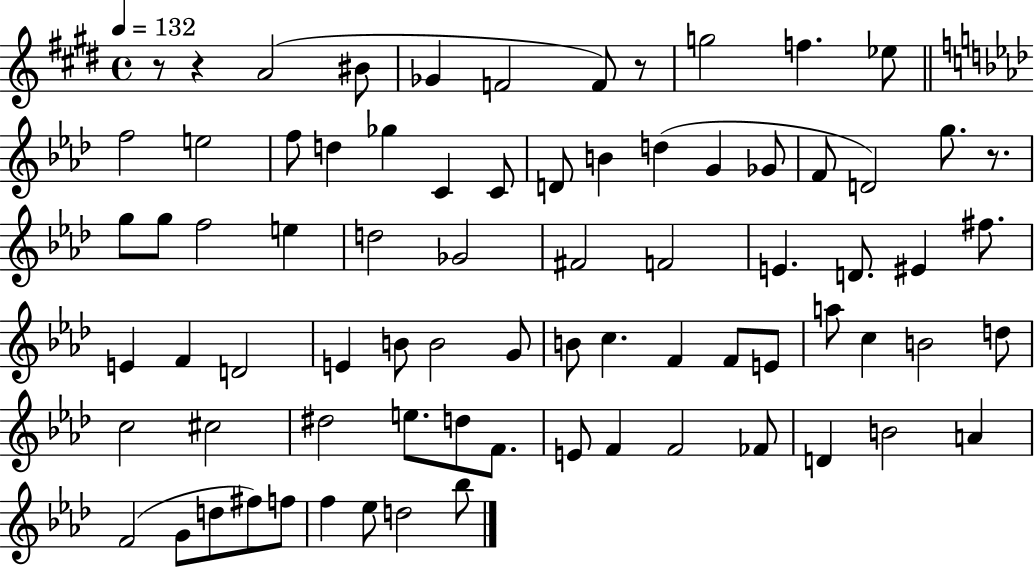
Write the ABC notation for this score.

X:1
T:
M:C
L:1/8
Q:1/4=132
K:E
z z2 (A4 ^B | _G2 =F4 =F) z | =g4 =f3 _e ||
K:Ab
f4 =e4 | f =d2 _g2 C2 C | =D =B2 (=d2 G2 _G | F =D4) g3/2 z3/2 |
g g f4 =e2 | =d4 _G4 | ^F4 =F4 | =E3 =D3/2 ^E2 ^f3/2 |
=E2 F2 =D4 | =E2 =B =B4 G | =B c3 F2 F =E | =a c2 =B4 =d |
c4 ^c4 | ^d4 =e3/2 =d F3/2 | =E F2 F4 _F | =D2 =B4 =A2 |
(F4 G =d ^f) =f | f2 e =d4 b |]